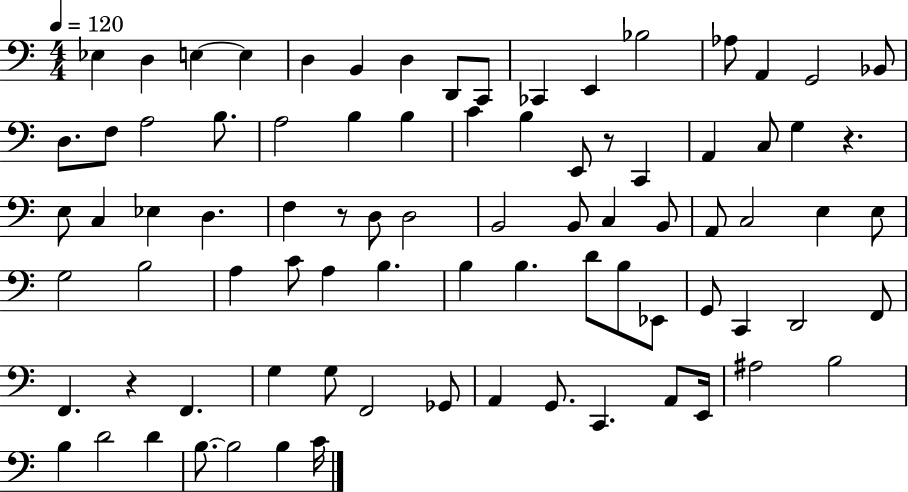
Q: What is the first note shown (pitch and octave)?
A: Eb3